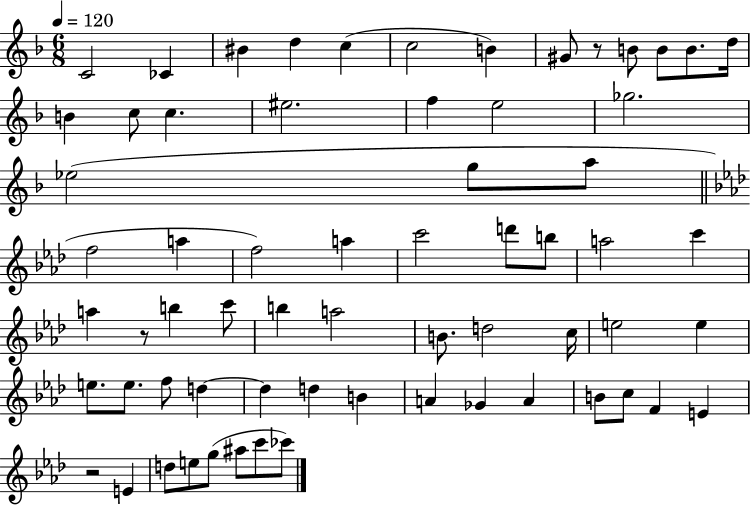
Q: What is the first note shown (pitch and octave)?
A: C4